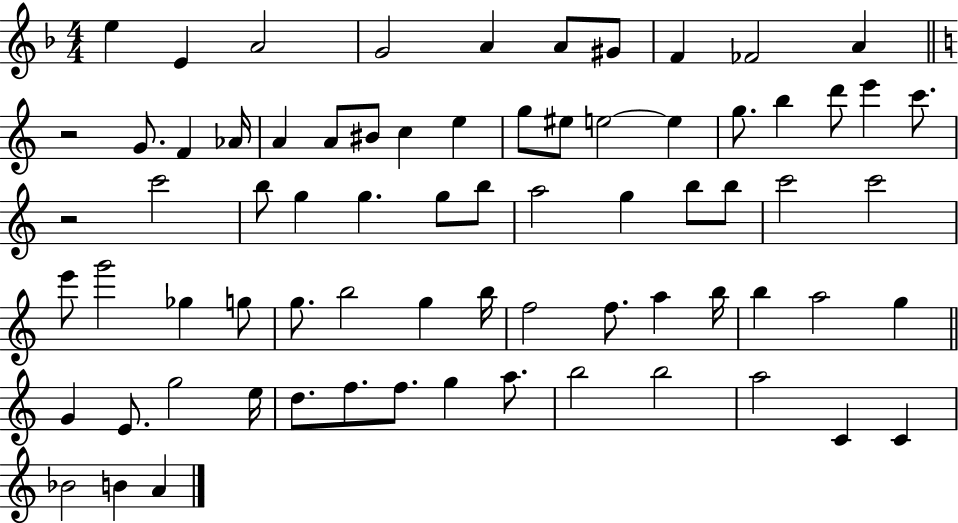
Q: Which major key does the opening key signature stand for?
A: F major